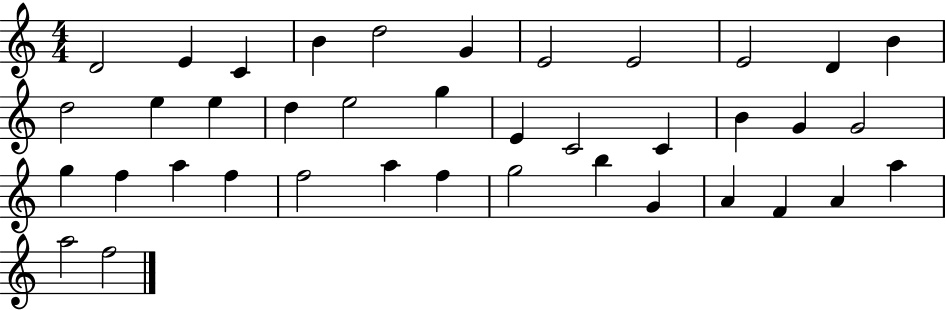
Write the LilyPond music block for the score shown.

{
  \clef treble
  \numericTimeSignature
  \time 4/4
  \key c \major
  d'2 e'4 c'4 | b'4 d''2 g'4 | e'2 e'2 | e'2 d'4 b'4 | \break d''2 e''4 e''4 | d''4 e''2 g''4 | e'4 c'2 c'4 | b'4 g'4 g'2 | \break g''4 f''4 a''4 f''4 | f''2 a''4 f''4 | g''2 b''4 g'4 | a'4 f'4 a'4 a''4 | \break a''2 f''2 | \bar "|."
}